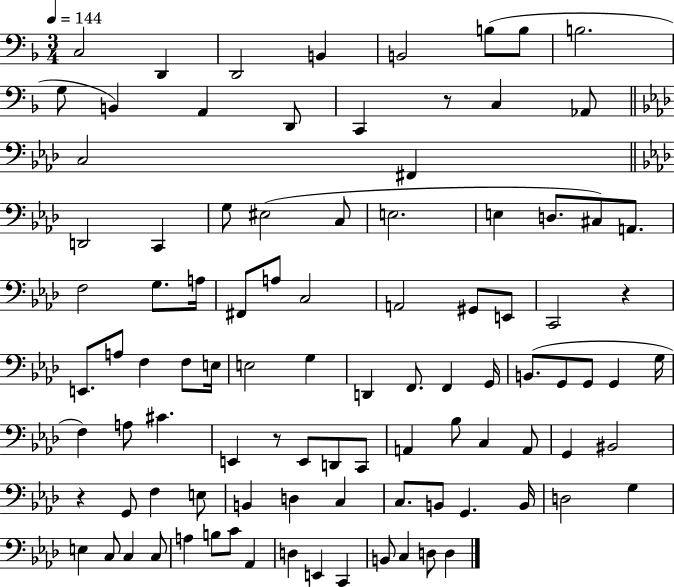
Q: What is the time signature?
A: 3/4